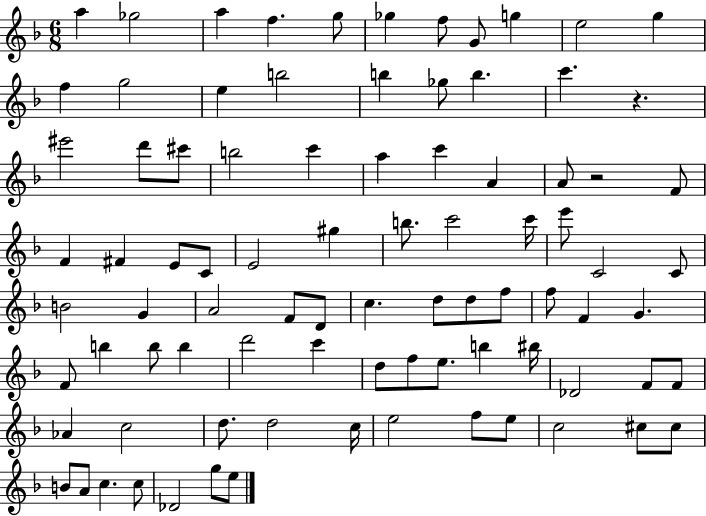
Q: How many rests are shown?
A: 2